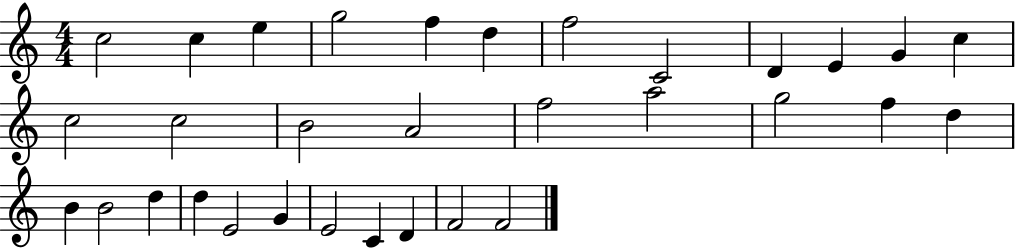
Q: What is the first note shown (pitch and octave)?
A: C5